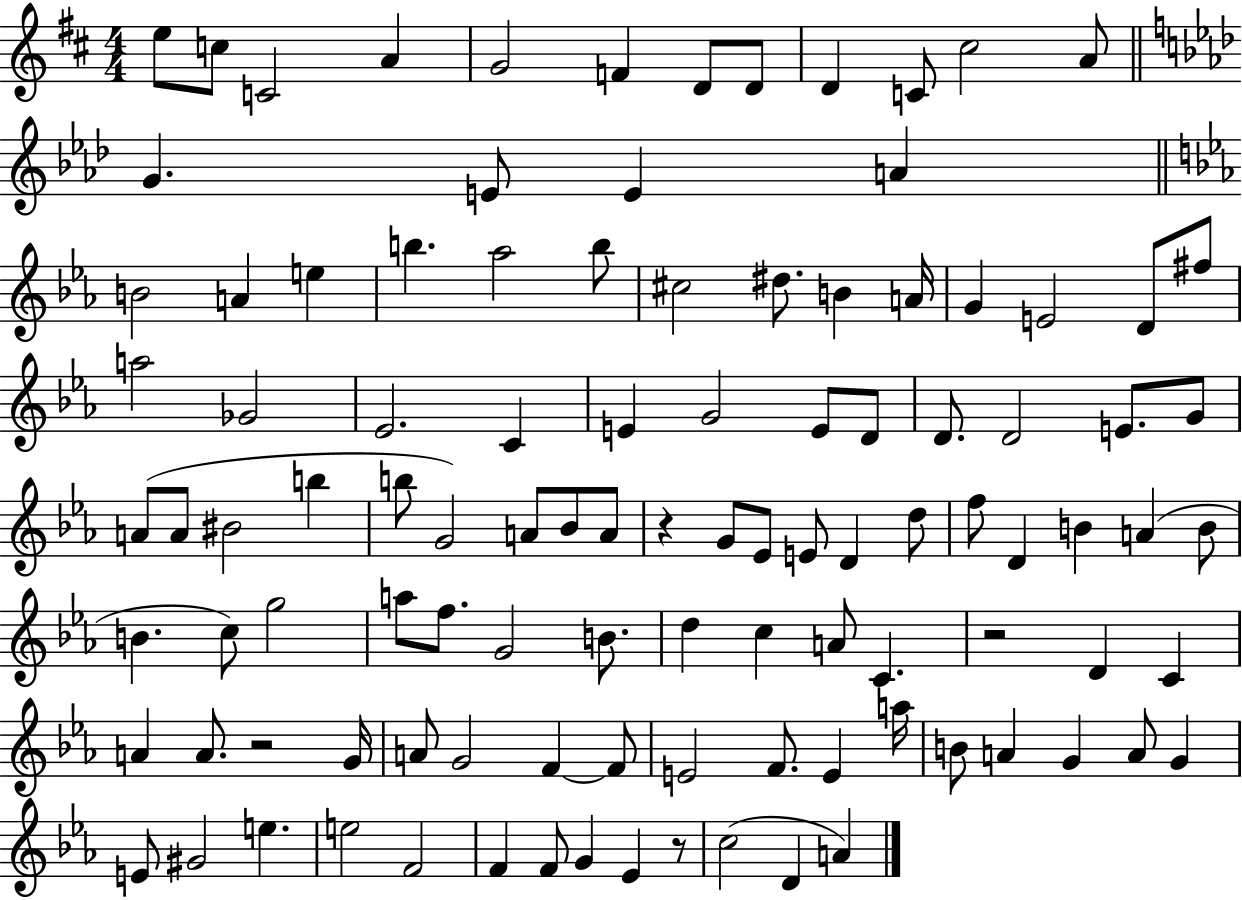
{
  \clef treble
  \numericTimeSignature
  \time 4/4
  \key d \major
  e''8 c''8 c'2 a'4 | g'2 f'4 d'8 d'8 | d'4 c'8 cis''2 a'8 | \bar "||" \break \key aes \major g'4. e'8 e'4 a'4 | \bar "||" \break \key ees \major b'2 a'4 e''4 | b''4. aes''2 b''8 | cis''2 dis''8. b'4 a'16 | g'4 e'2 d'8 fis''8 | \break a''2 ges'2 | ees'2. c'4 | e'4 g'2 e'8 d'8 | d'8. d'2 e'8. g'8 | \break a'8( a'8 bis'2 b''4 | b''8 g'2) a'8 bes'8 a'8 | r4 g'8 ees'8 e'8 d'4 d''8 | f''8 d'4 b'4 a'4( b'8 | \break b'4. c''8) g''2 | a''8 f''8. g'2 b'8. | d''4 c''4 a'8 c'4. | r2 d'4 c'4 | \break a'4 a'8. r2 g'16 | a'8 g'2 f'4~ f'8 | e'2 f'8. e'4 a''16 | b'8 a'4 g'4 a'8 g'4 | \break e'8 gis'2 e''4. | e''2 f'2 | f'4 f'8 g'4 ees'4 r8 | c''2( d'4 a'4) | \break \bar "|."
}